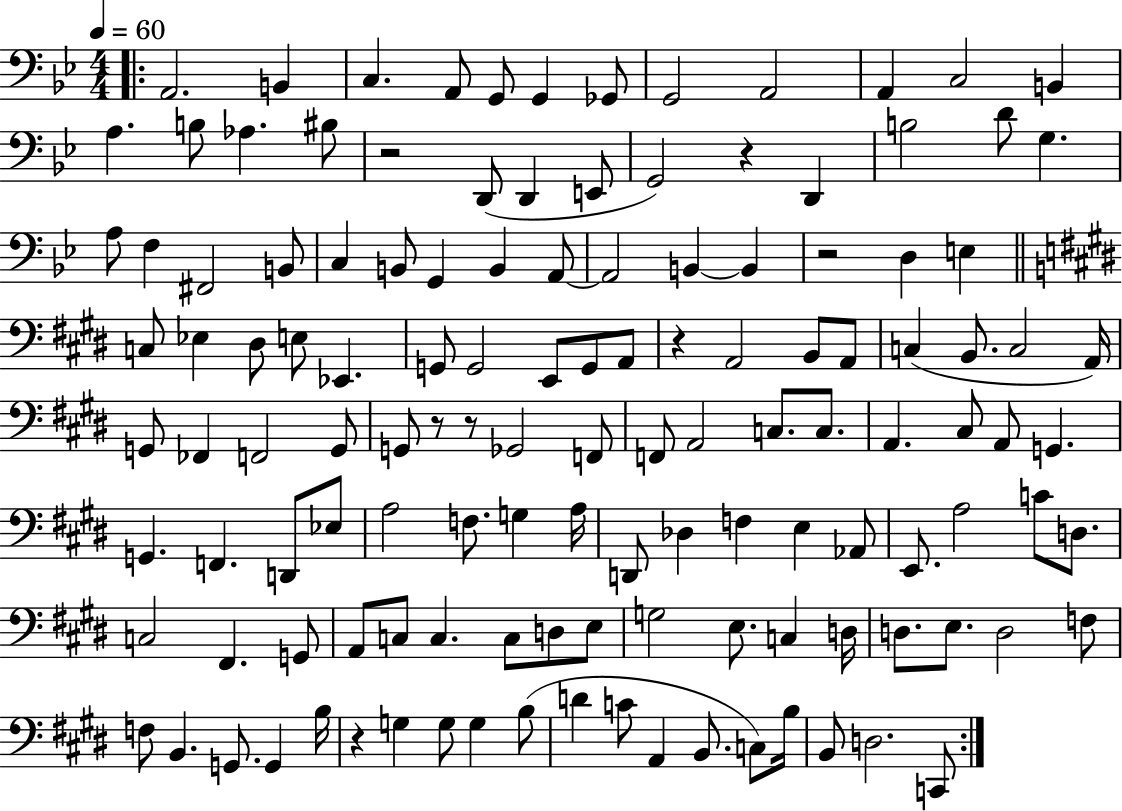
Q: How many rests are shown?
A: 7